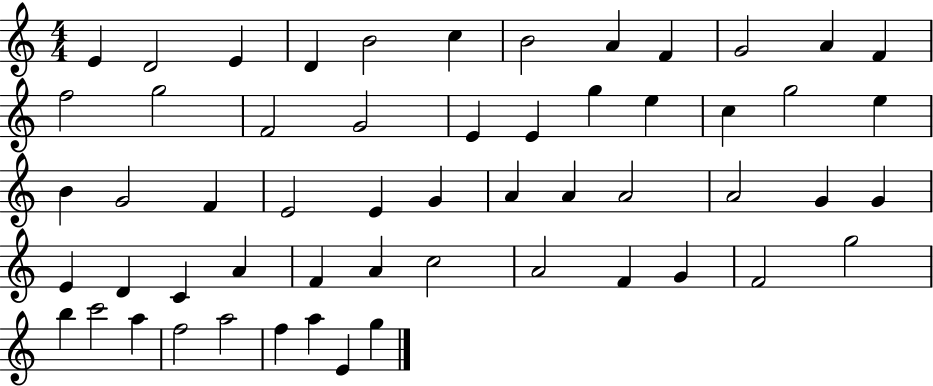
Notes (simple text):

E4/q D4/h E4/q D4/q B4/h C5/q B4/h A4/q F4/q G4/h A4/q F4/q F5/h G5/h F4/h G4/h E4/q E4/q G5/q E5/q C5/q G5/h E5/q B4/q G4/h F4/q E4/h E4/q G4/q A4/q A4/q A4/h A4/h G4/q G4/q E4/q D4/q C4/q A4/q F4/q A4/q C5/h A4/h F4/q G4/q F4/h G5/h B5/q C6/h A5/q F5/h A5/h F5/q A5/q E4/q G5/q